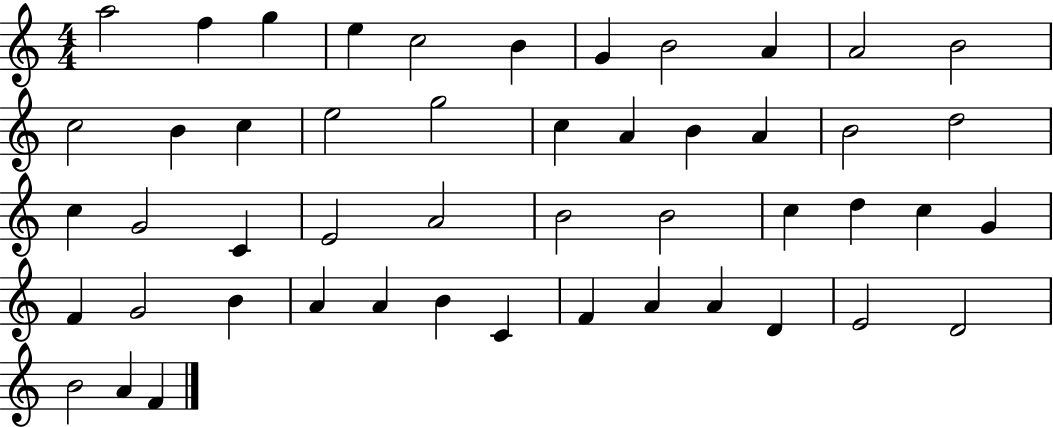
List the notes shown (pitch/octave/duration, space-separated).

A5/h F5/q G5/q E5/q C5/h B4/q G4/q B4/h A4/q A4/h B4/h C5/h B4/q C5/q E5/h G5/h C5/q A4/q B4/q A4/q B4/h D5/h C5/q G4/h C4/q E4/h A4/h B4/h B4/h C5/q D5/q C5/q G4/q F4/q G4/h B4/q A4/q A4/q B4/q C4/q F4/q A4/q A4/q D4/q E4/h D4/h B4/h A4/q F4/q